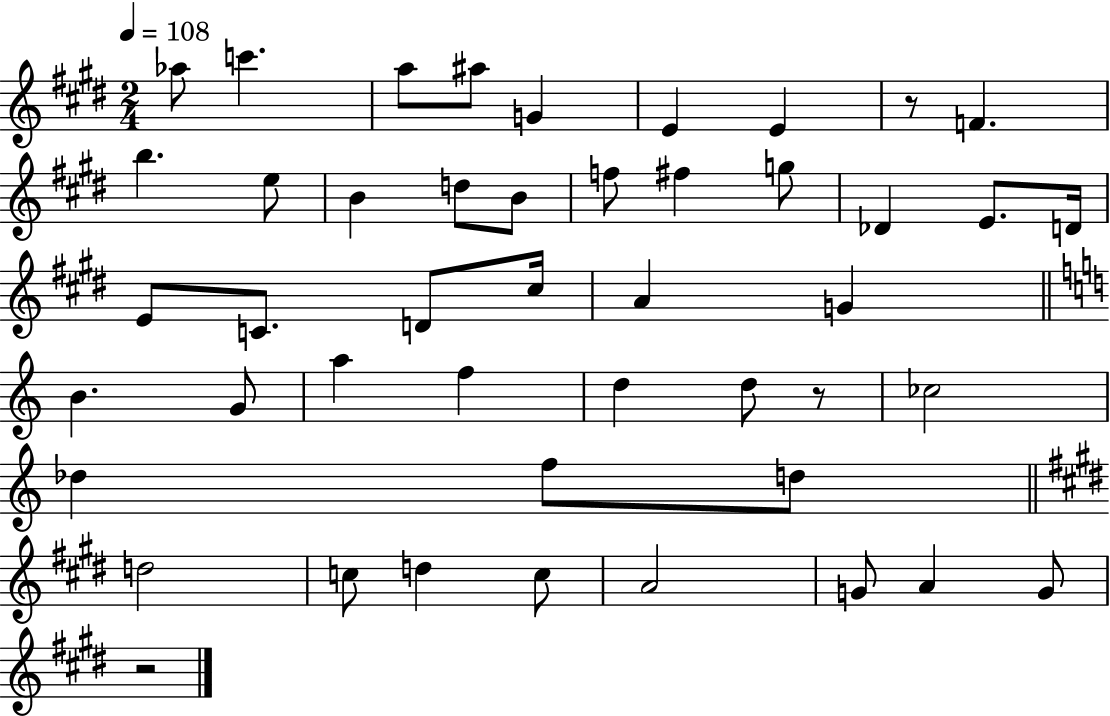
Ab5/e C6/q. A5/e A#5/e G4/q E4/q E4/q R/e F4/q. B5/q. E5/e B4/q D5/e B4/e F5/e F#5/q G5/e Db4/q E4/e. D4/s E4/e C4/e. D4/e C#5/s A4/q G4/q B4/q. G4/e A5/q F5/q D5/q D5/e R/e Cb5/h Db5/q F5/e D5/e D5/h C5/e D5/q C5/e A4/h G4/e A4/q G4/e R/h